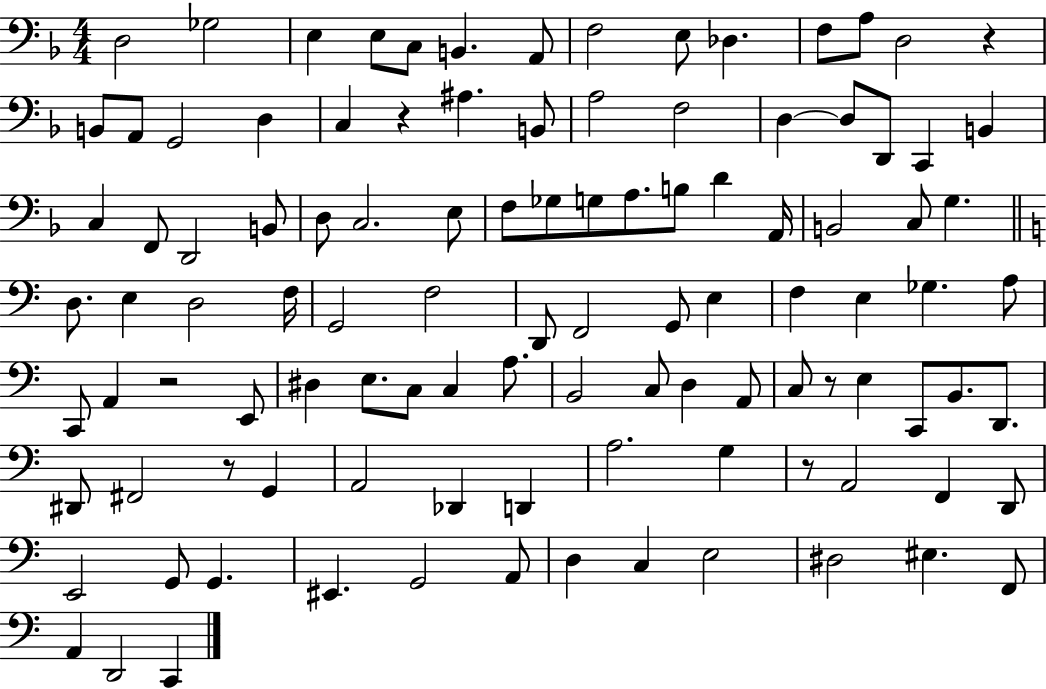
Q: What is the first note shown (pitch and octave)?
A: D3